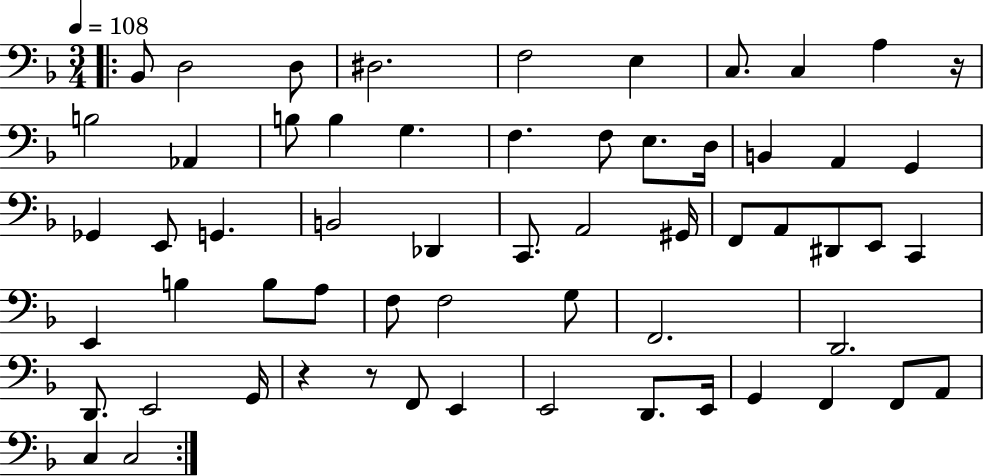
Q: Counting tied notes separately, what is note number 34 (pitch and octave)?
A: C2